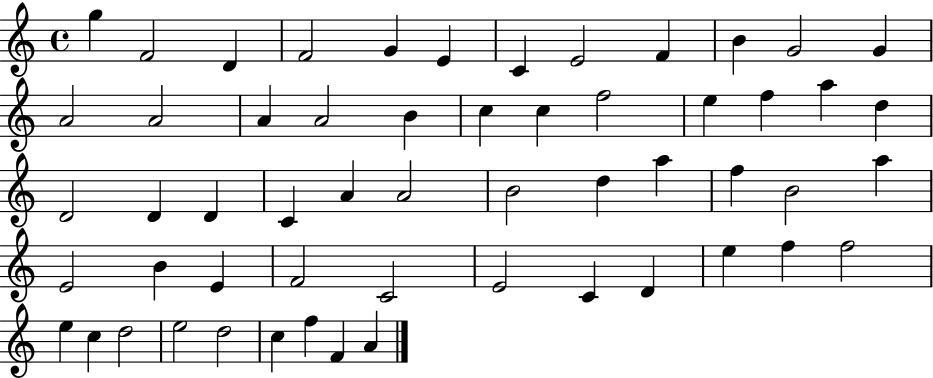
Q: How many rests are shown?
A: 0